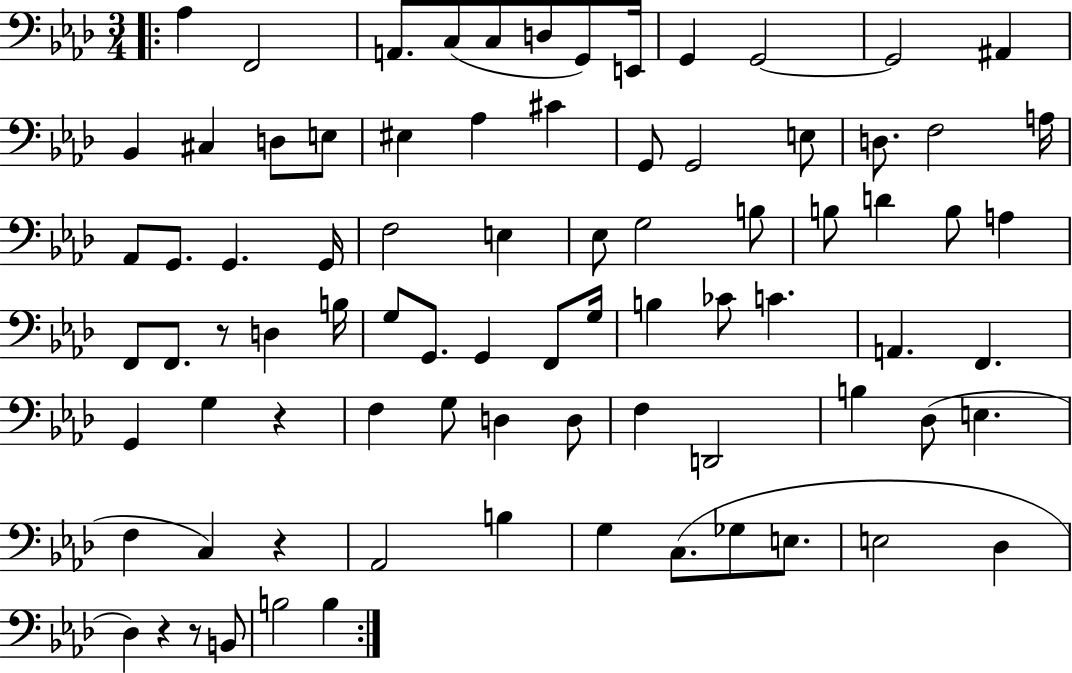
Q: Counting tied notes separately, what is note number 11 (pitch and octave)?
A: G2